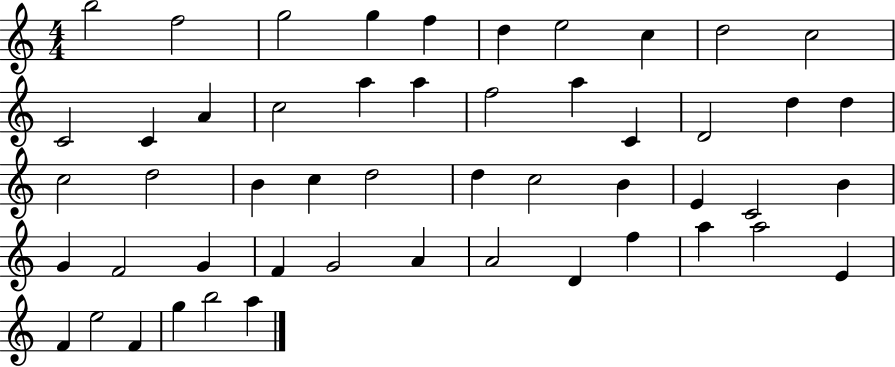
B5/h F5/h G5/h G5/q F5/q D5/q E5/h C5/q D5/h C5/h C4/h C4/q A4/q C5/h A5/q A5/q F5/h A5/q C4/q D4/h D5/q D5/q C5/h D5/h B4/q C5/q D5/h D5/q C5/h B4/q E4/q C4/h B4/q G4/q F4/h G4/q F4/q G4/h A4/q A4/h D4/q F5/q A5/q A5/h E4/q F4/q E5/h F4/q G5/q B5/h A5/q